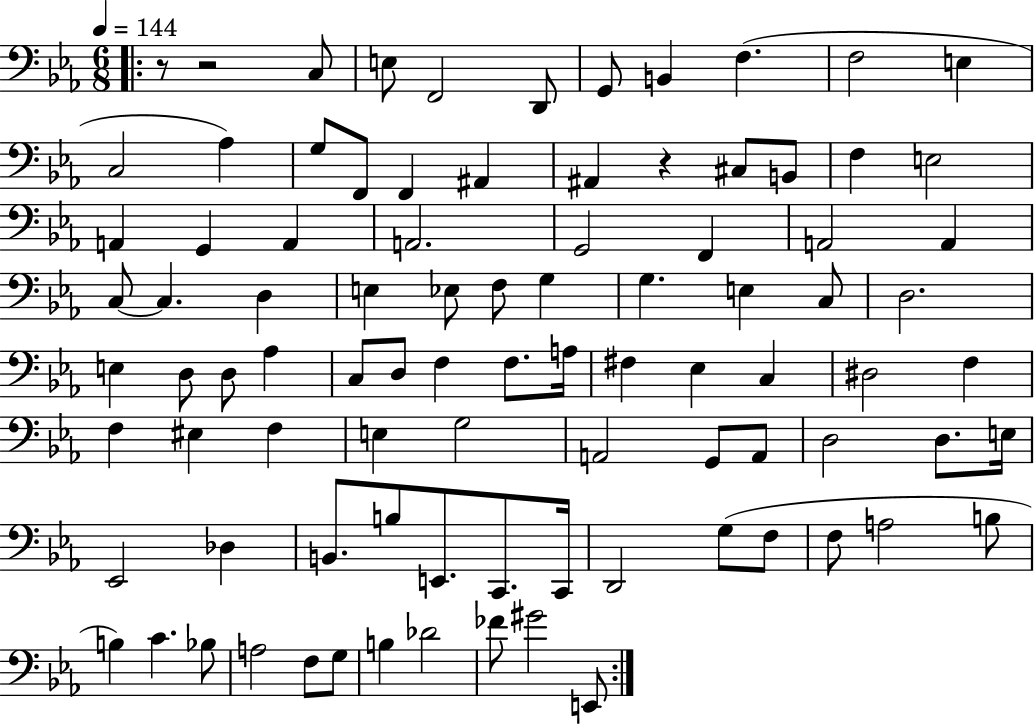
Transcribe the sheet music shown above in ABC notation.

X:1
T:
M:6/8
L:1/8
Q:1/4=144
K:Eb clef=bass
|: z z4 C, | =E, F,,4 D,, | G,, =B,,2 (F,3 | F,4 =E,2 |
C,4 A,2) | G, F,, F,,2 ^A,,2 | ^A,,2 z2 ^C, =B,, | F,2 =E,4 |
=A,,2 G,,2 =A,,2 | =A,,6 | G,,4 F,,2 | =A,,4 =A,,2 |
C,- C,3 D,2 | =E,2 _E, F, G,2 | G,3 =E,2 C, | D,6 |
=E,2 D, D, A,2 | C, D, F,2 F,3/2 =A,/2 | ^F,2 E,2 C,2 | ^D,4 F,2 |
F,2 ^E,2 F,2 | =E,2 G,4 | =A,,4 G,, =A,, | D,4 D,3/2 =E,/2 |
E,,4 _D,2 | =B,,3/2 =B, =E,,3/2 C,,3/2 C,,/2 | D,,4 (G, F, | F, =A,4 =B, |
=B,2) C3 _B, | =A,4 F, G, | =B,2 _D4 | _F ^G4 =E,, :|